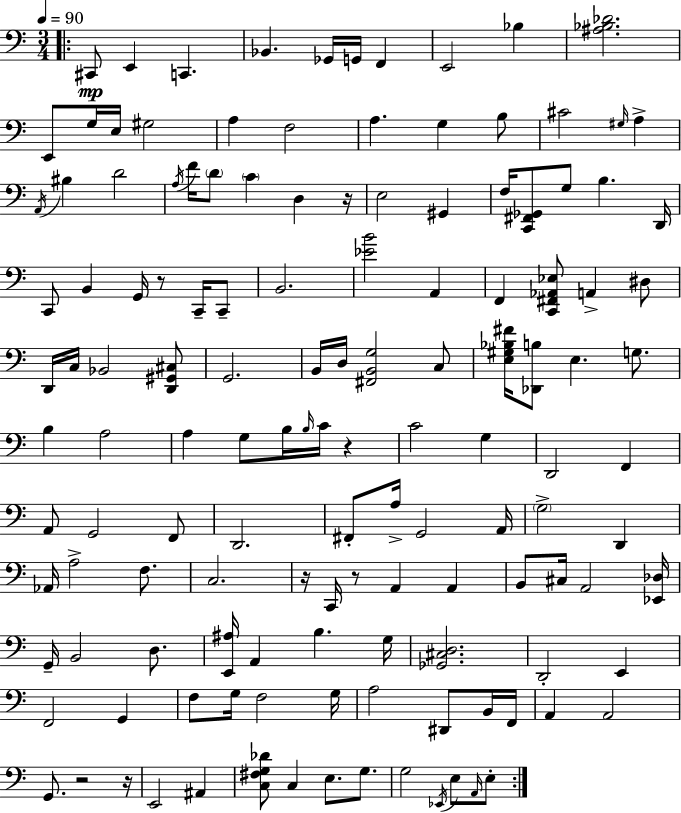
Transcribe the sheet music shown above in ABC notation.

X:1
T:
M:3/4
L:1/8
Q:1/4=90
K:Am clef=bass
|: !mp!^C,, E,,2 =C,,3 | _B,,3 _G,,/2 =G,,/2 F,,2 | E,,4 _B,2 | [^A,_B,_D]6 |
E,, G,/2 E,/2 ^G,4 | A,2 F,4 | A,3 G,2 B, | ^C4 {^G,/2} !accent!A,2 |
{/A,,/2} ^B,2 D4 | {/A,/2} F/2 D C2 D,2 z/2 | E,4 ^G,,2 | F,/2 [C,,^F,,_G,,] =G, B,3 D,,/2 |
C,, B,,2 G,,/2 z !tenuto!C,,/2 !tenuto!C,, | B,,6 | [_EB]4 A,,2 | F,,2 [C,,^F,,_A,,_E,] !accent!=A,,2 ^D, |
D,,/2 C,/2 _B,,4 [D,,^G,,^C,] | G,,6 | B,,/2 D,/2 [^F,,B,,G,]4 C, | [E,^G,_B,^F]/2 [_D,,=B,] E,3 =G,3/2 |
B,2 A,4 | A,2 G, B,/2 {B,/2} C/2 z2 | C4 G,2 | D,,4 F,,2 |
A,, G,,4 F,, | D,,6 | .^F,, !accent!A,/2 G,,4 A,,/2 | !accent!G,4 D,,2 |
_A,,/2 !accent!=A,4 F,3/2 | C,6 | z/2 C,,/2 z A,,2 A,,2 | B,, ^C,/2 A,,4 [_E,,_D,]/2 |
!tenuto!G,,/2 B,,4 D,3/2 | [E,,^A,]/2 =A,,2 B,3 G,/2 | [_G,,^C,D,]6 | .D,,4 E,,2 |
F,,4 G,,2 | F, G,/2 F,4 G,/2 | A,4 ^D,, B,,/2 F,,/2 | A,,2 A,,4 |
G,,3/2 z4 z/2 | E,,4 ^A,,2 | [C,^F,G,_D] C,2 E,3/2 G,3/2 | G,4 {/_E,,/2} =E, {A,,/2} .=E, :|